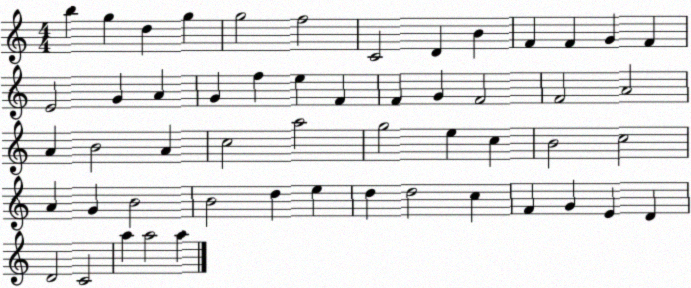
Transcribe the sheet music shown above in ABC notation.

X:1
T:
M:4/4
L:1/8
K:C
b2 g2 d2 g2 | g4 f4 | C4 D2 B2 | F2 F2 G2 F2 |
E4 G2 A2 | G2 f2 e2 F2 | F2 G2 F4 | F4 A4 |
A2 B4 A2 | c4 a4 | g4 e2 c2 | B4 c4 |
A2 G2 B4 | B4 d2 e2 | d2 d4 c2 | F2 G2 E2 D2 |
D4 C4 | a2 a4 a2 |]